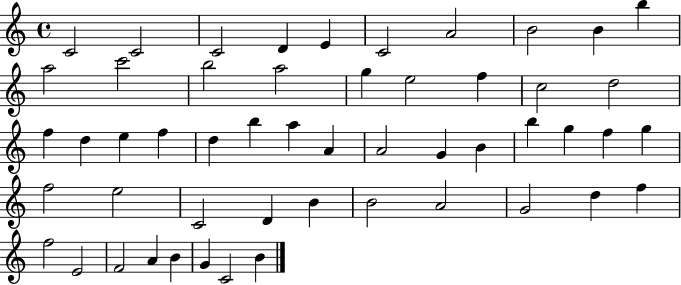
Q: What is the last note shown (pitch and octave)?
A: B4